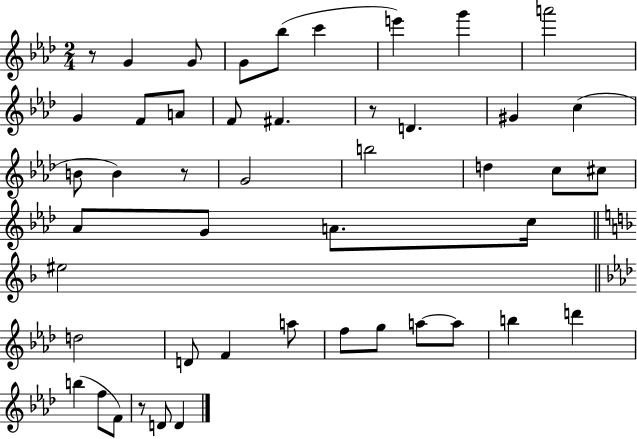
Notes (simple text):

R/e G4/q G4/e G4/e Bb5/e C6/q E6/q G6/q A6/h G4/q F4/e A4/e F4/e F#4/q. R/e D4/q. G#4/q C5/q B4/e B4/q R/e G4/h B5/h D5/q C5/e C#5/e Ab4/e G4/e A4/e. C5/s E#5/h D5/h D4/e F4/q A5/e F5/e G5/e A5/e A5/e B5/q D6/q B5/q F5/e F4/e R/e D4/e D4/q